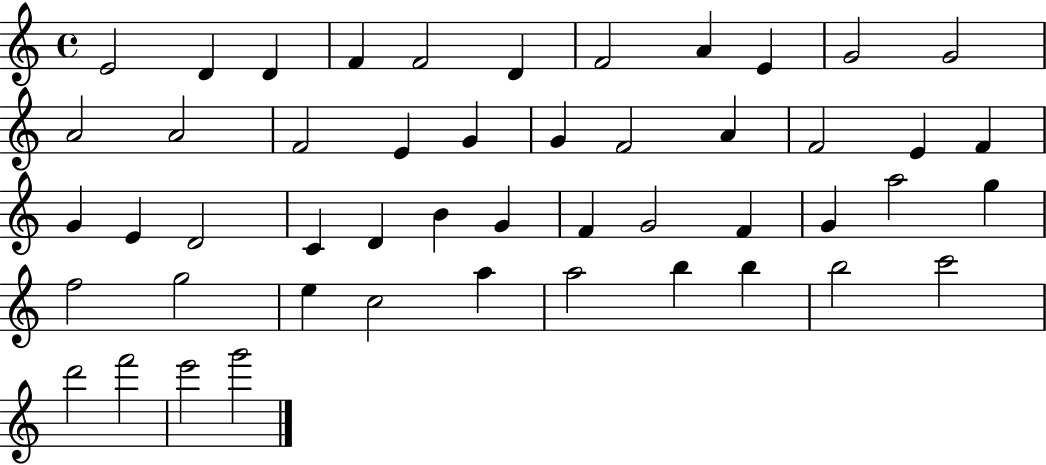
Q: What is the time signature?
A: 4/4